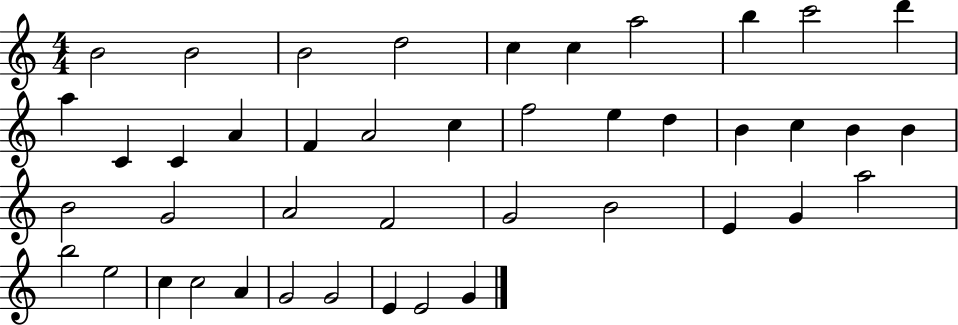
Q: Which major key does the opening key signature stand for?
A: C major